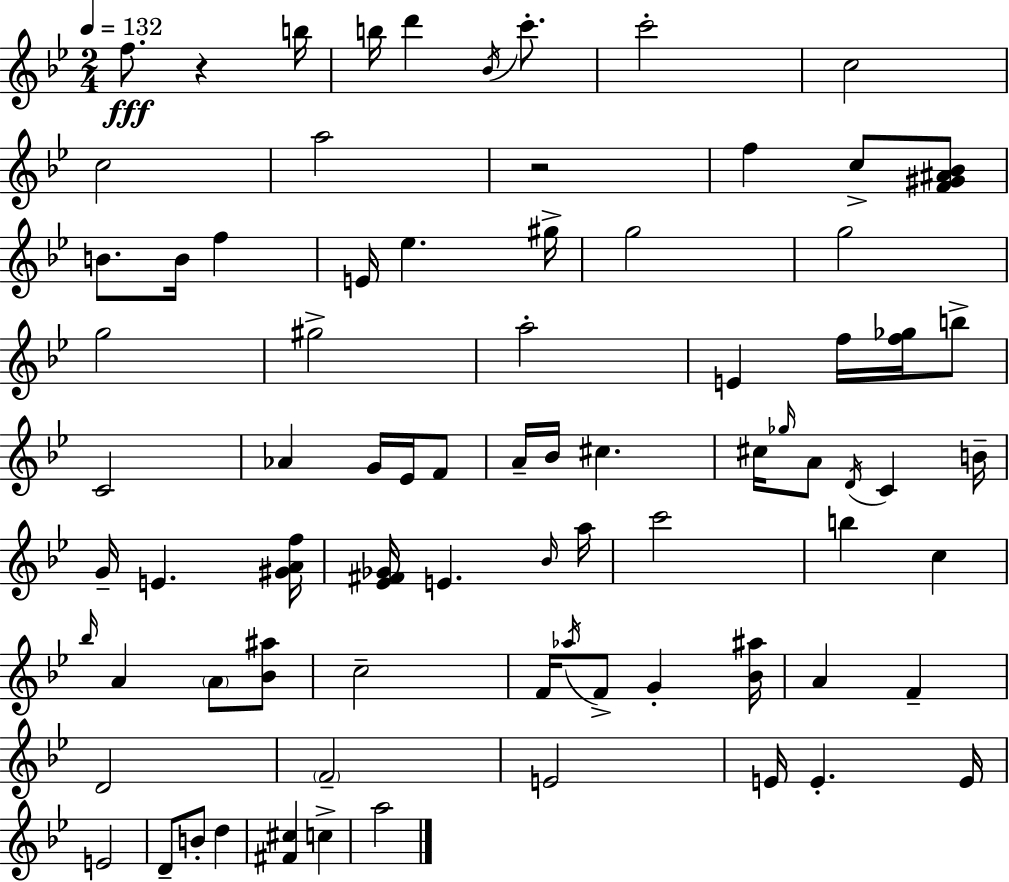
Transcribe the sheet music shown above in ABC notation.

X:1
T:
M:2/4
L:1/8
Q:1/4=132
K:Gm
!fff!f3/2 z2 =b/2 | =b/2 d'2 {/_B/2} .c'3/2 | .c'4 | c4 |
c4 | a4 | z4 | f2 !accent!c [F^G^AB] |
=B3/2 =B/2 f2 | =E/2 _e3 !accent!^g/2 | g4 | g4 |
g4 | !accent!^g4 | .a4 | =E2 f/2 [f_g]/2 !accent!=b |
C4 | _A2 G/2 E/2 F | !tenuto!A/2 B/2 ^c3 | ^c/2 {_g/2} A {/D/2} =C2 !tenuto!=B/2 |
!tenuto!G/2 =E3 [^GAf]/2 | [E^F_G]/2 =E3 {B/2} a/2 | c'4 | =b2 c2 |
{b/2} A2 A [B^a] | !tenuto!c4 | F/2 {/_a/2} !accent!F .G2 [B^a]/2 | A2 !tenuto!F2 |
D4 | !tenuto!F4 | =E4 | =E/2 .=E3 =E/2 |
=E4 | !tenuto!D .=B d2 | [^F^c]2 !accent!=c2 | a4 |]